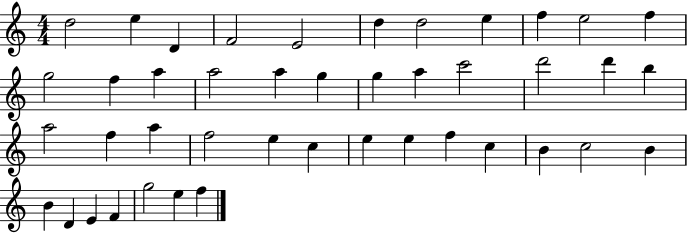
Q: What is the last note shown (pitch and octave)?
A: F5